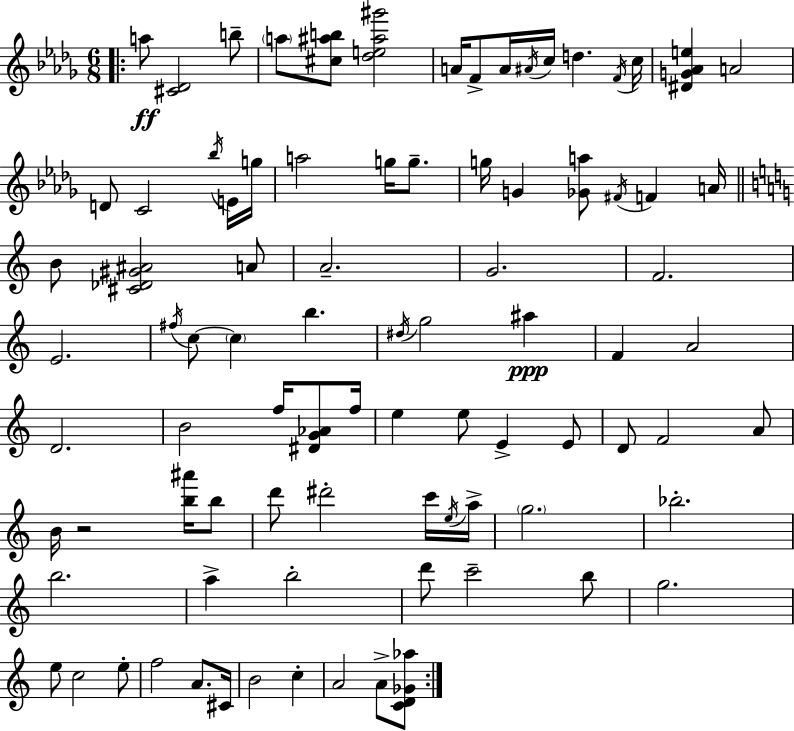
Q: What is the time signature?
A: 6/8